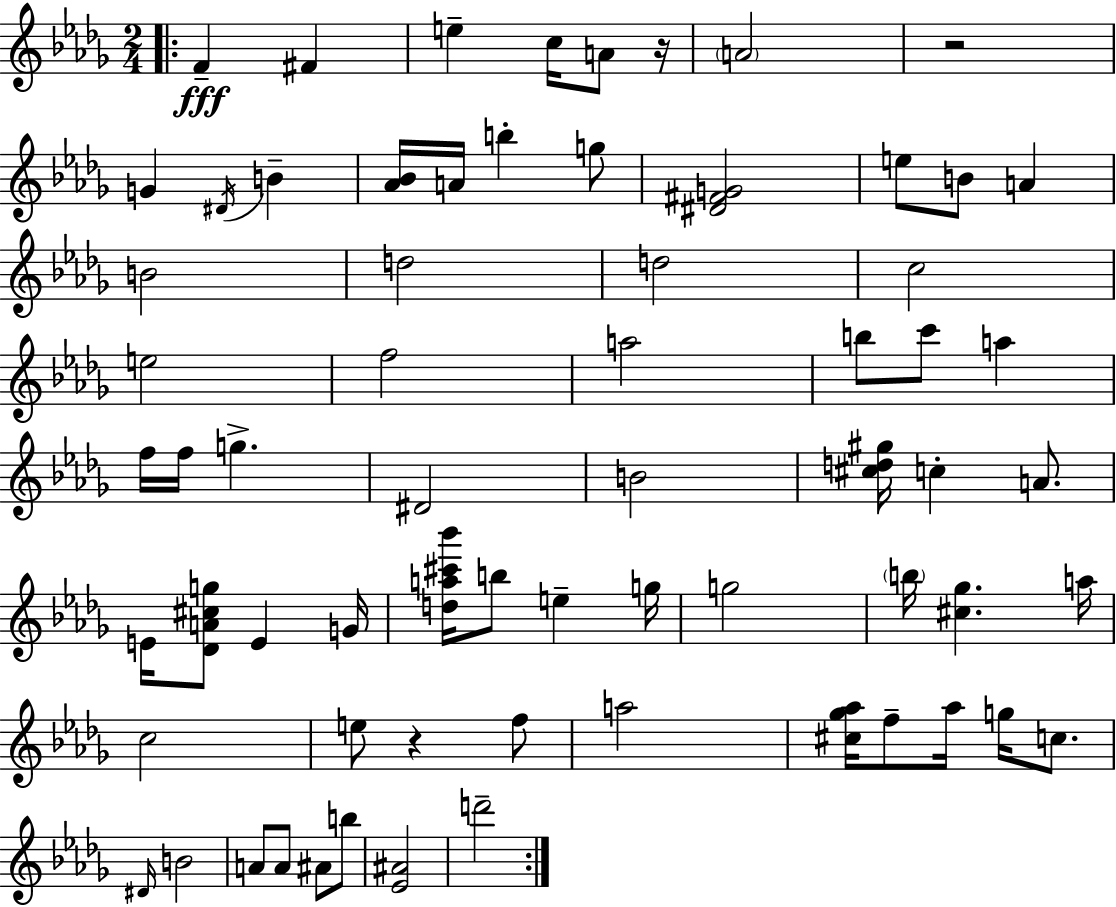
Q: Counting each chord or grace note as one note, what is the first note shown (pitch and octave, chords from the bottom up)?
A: F4